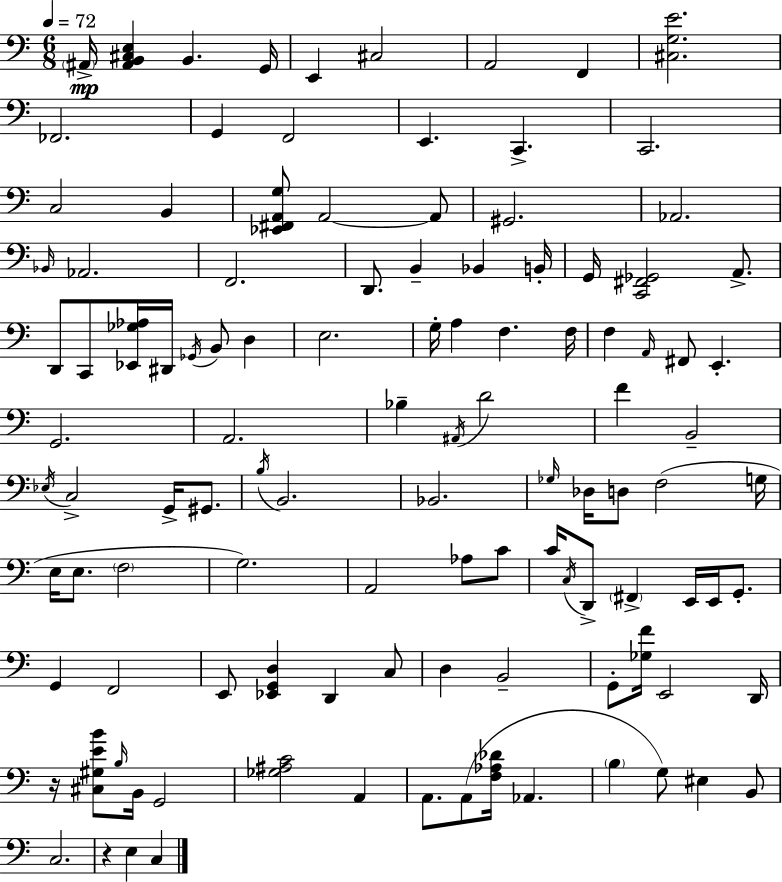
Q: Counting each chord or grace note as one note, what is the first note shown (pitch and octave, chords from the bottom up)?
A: A#2